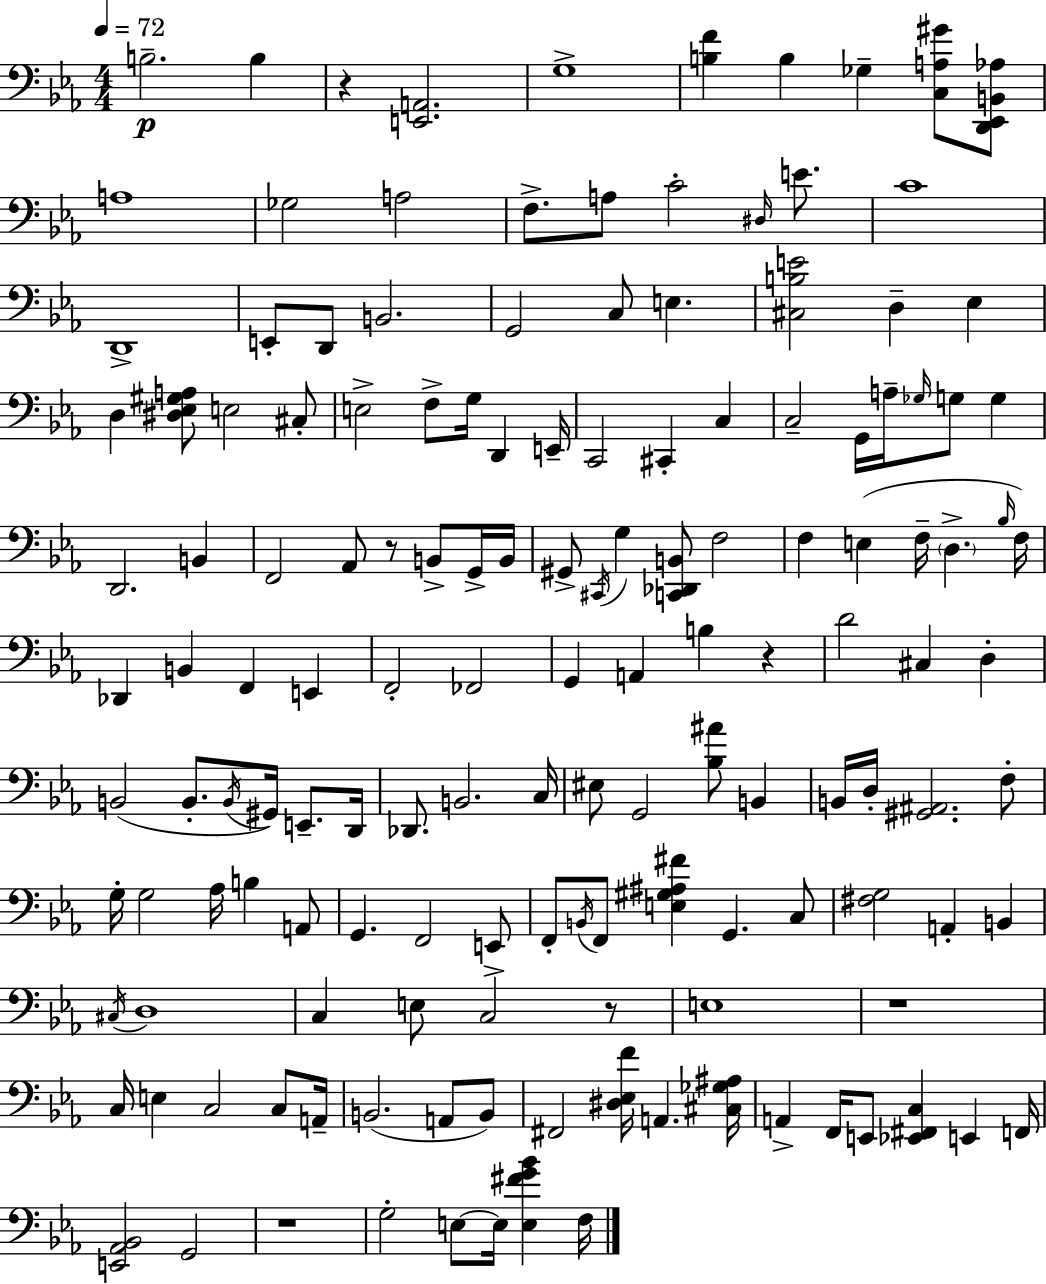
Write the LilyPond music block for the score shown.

{
  \clef bass
  \numericTimeSignature
  \time 4/4
  \key c \minor
  \tempo 4 = 72
  b2.--\p b4 | r4 <e, a,>2. | g1-> | <b f'>4 b4 ges4-- <c a gis'>8 <d, ees, b, aes>8 | \break a1 | ges2 a2 | f8.-> a8 c'2-. \grace { dis16 } e'8. | c'1 | \break d,1-> | e,8-. d,8 b,2. | g,2 c8 e4. | <cis b e'>2 d4-- ees4 | \break d4 <dis ees gis a>8 e2 cis8-. | e2-> f8-> g16 d,4 e,16-- | c,2 cis,4-. c4 | c2-- g,16 a16-- \grace { ges16 } g8 g4 | \break d,2. b,4 | f,2 aes,8 r8 b,8-> g,16-> b,16 | gis,8-> \acciaccatura { cis,16 } g4 <c, des, b,>8 f2 | f4 e4( f16-- \parenthesize d4.-> \grace { bes16 }) f16 | \break des,4 b,4 f,4 e,4 | f,2-. fes,2 | g,4 a,4 b4 r4 | d'2 cis4 d4-. | \break b,2( b,8.-. \acciaccatura { b,16 }) gis,16 e,8.-- d,16 | des,8. b,2. c16 | eis8 g,2 <bes ais'>8 b,4 | b,16 d16-. <gis, ais,>2. f8-. | \break g16-. g2 aes16 b4 a,8 | g,4. f,2 e,8-> | f,8-. \acciaccatura { b,16 } f,8 <e gis ais fis'>4 g,4. c8 | <fis g>2 a,4-. b,4 | \break \acciaccatura { cis16 } d1 | c4 e8 c2 r8 | e1 | r1 | \break c16 e4 c2 c8 a,16-- | b,2.( a,8 b,8) | fis,2 <dis ees f'>16 a,4. <cis ges ais>16 | a,4-> f,16 e,8 <ees, fis, c>4 e,4 f,16 | \break <e, aes, bes,>2 g,2 | r1 | g2-. e8~ e16 <e fis' g' bes'>4 f16 | \bar "|."
}